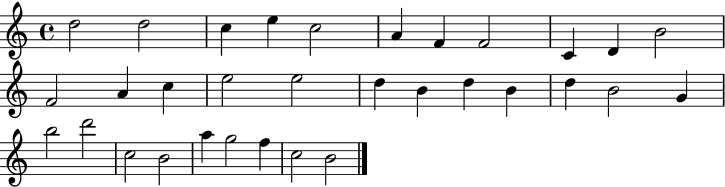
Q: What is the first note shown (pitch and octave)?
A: D5